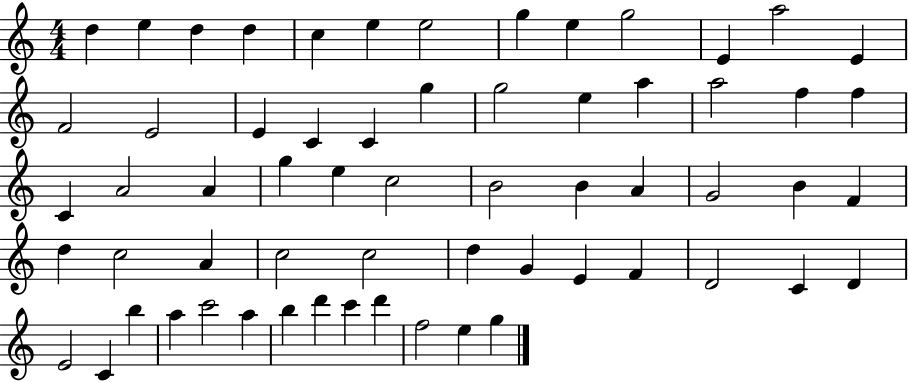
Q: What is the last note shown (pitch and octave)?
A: G5